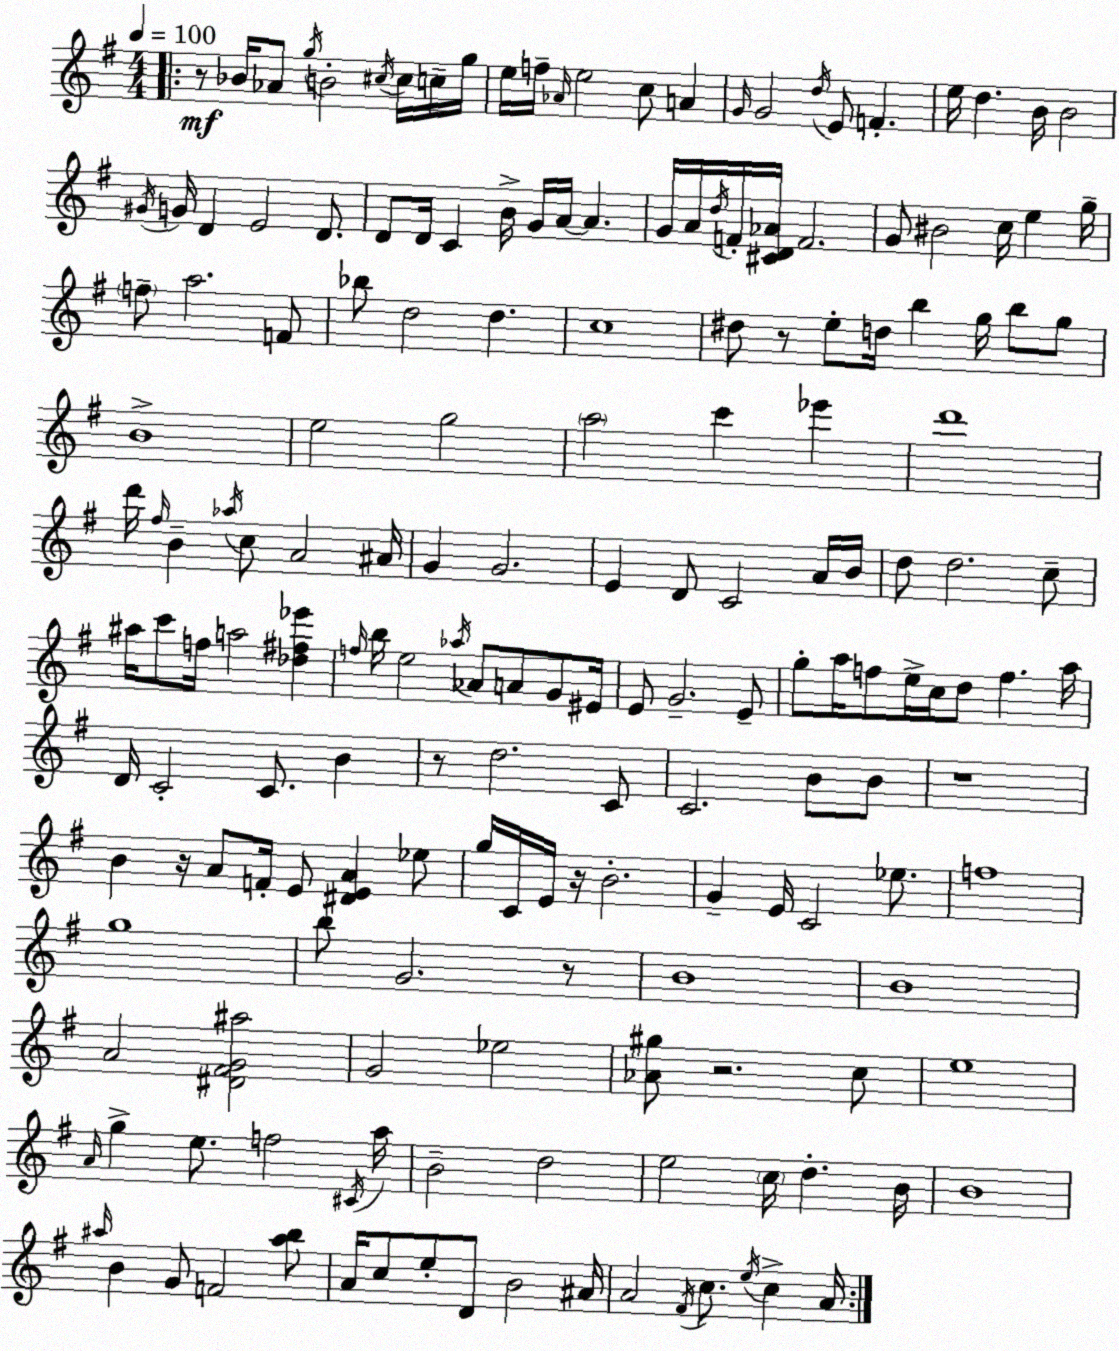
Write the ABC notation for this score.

X:1
T:
M:4/4
L:1/8
Q:1/4=100
K:G
|: !mf!z _B/2 _A {/g/2} .=B4 {/^c/2} ^c/2 !tenuto!=c/2 g/2 | e/2 !tenuto!=f/2 {_A/2} e4 c =A2 | {G/2} G4 {/d/2} E .=F3 | e/2 d3 B/2 B4 |
{/^G/2} =G/2 D2 E4 D3/2 | D D/2 C2 !accent!B/2 G/2 A/2- A3 | G/2 A/2 {/d/2} .=F/2 [^CD_A]/2 =F6 | G ^B4 c/2 e2 !tenuto!g/2 |
!tenuto!=f a6 =F | _b d4 d3 | c8 | ^d z .e =d/2 b2 g/2 b g |
!accent!B8 | e4 g4 | a4 c'2 _e'2 | d'8 |
d'/2 {f/2} !tenuto!B2 {/_a/2} c =A4 ^A/2 | G2 G6 | E2 D C4 A/2 B/2 | d d6 !tenuto!c |
^a/2 c' =f/2 =a4 [_d^f_e']2 | {=f/2} b/2 e4 {/_a/2} _A =A G ^E/2 | E !tenuto!G6 !tenuto!E | .g a/2 =f !accent!e/2 c/2 d =f3 a/2 |
D/2 .C4 C3/2 B2 | z d6 C | C6 B B | z8 |
B2 z/2 A .=F/2 E [^DEA]2 _e | g/2 C/2 E/2 z/2 .B6 | !tenuto!G2 E/2 C4 _e3/2 | =f8 |
g8 | b G6 z | B8 | B8 |
A4 [^DFG^a]4 | G4 _e4 | [_A^g] z6 c | e8 |
{A/2} !accent!g2 e3/2 =f4 {/^C/2} a/2 | !tenuto!B4 d4 | e4 c/2 .d3 B/2 | B8 |
{^a/2} B2 G =F4 [^ab] | A/2 c .e D B4 ^A/2 | A4 {/F/2} c3/2 {/e/2} !accent!c2 A/2 :|